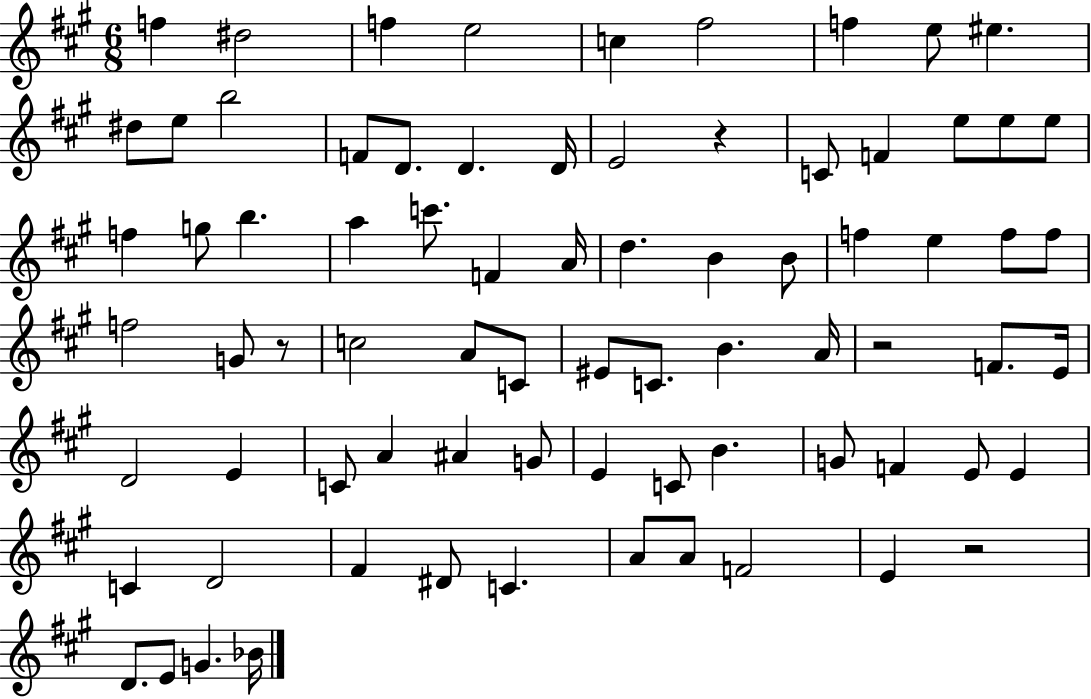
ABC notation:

X:1
T:
M:6/8
L:1/8
K:A
=f2 ^d4 | =f2 e4 | =c2 f4 | =f2 e ^e3 |
^d e b4 | =F D3/2 D3 D/2 | E4 z2 | =C =F2 e e e |
=f2 =g b3 | a2 =c'3/2 =F2 A/2 | d3 B2 B | =f2 e2 =f =f |
=f4 =G z | =c4 A =C | ^E =C3/2 B3 A/2 | z4 =F3/2 E/2 |
D4 E2 | =C A2 ^A2 =G | E2 =C B3 | =G =F2 E E2 |
=C2 D4 | F2 ^D =C3 | A A =F4 | E2 z4 |
D3/2 E =G3 _B/2 |]